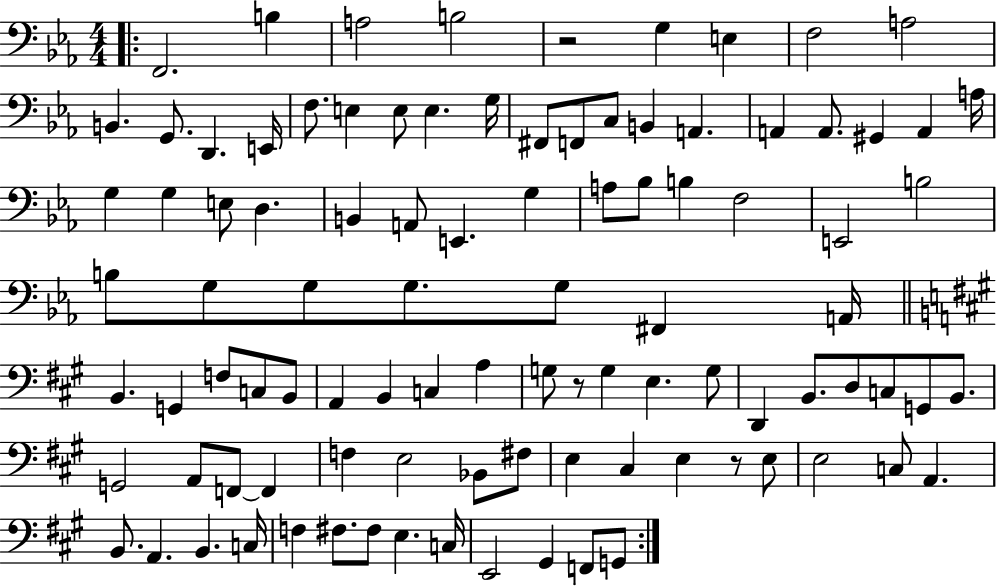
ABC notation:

X:1
T:
M:4/4
L:1/8
K:Eb clef=bass
|: F,,6 =B,2 | =A,4 =B,4 | z4 G,2 =E,2 | F,4 =A,4 |
=B,,3 G,,3/2 D,,3 =E,,/2 | F,3/2 =E,2 =E, =E,3 G,/2 | ^F,, =F,, C, =B,,2 =A,,3 | =A,,2 =A,,3/2 ^G,,2 =A,,2 =A,/2 |
G,2 G,2 =E, D,3 | =B,,2 =A,, =E,,3 G,2 | =A, B, =B,2 F,4 | =E,,4 =B,4 |
=B, G, G, G,3/2 G, ^F,,2 =A,,/2 ||
K:A clef=bass
B,,3 =G,,2 =F, =C, B,, | A,,2 B,,2 =C,2 A,2 | =G, z =G,2 E,3 =G, | D,,2 B,,3/2 D, =C, =G,, B,,3/2 |
=G,,4 A,, =F,,- =F,,2 | =F,2 E,4 _B,, ^F, | E,2 C,2 E,2 z E, | E,4 =C, A,,3 |
B,,3/2 A,,3 B,,3 =C,/2 | =F,2 ^F,3/2 ^F, E,3 =C,/2 | E,,4 G,,2 =F,, =G,, :|